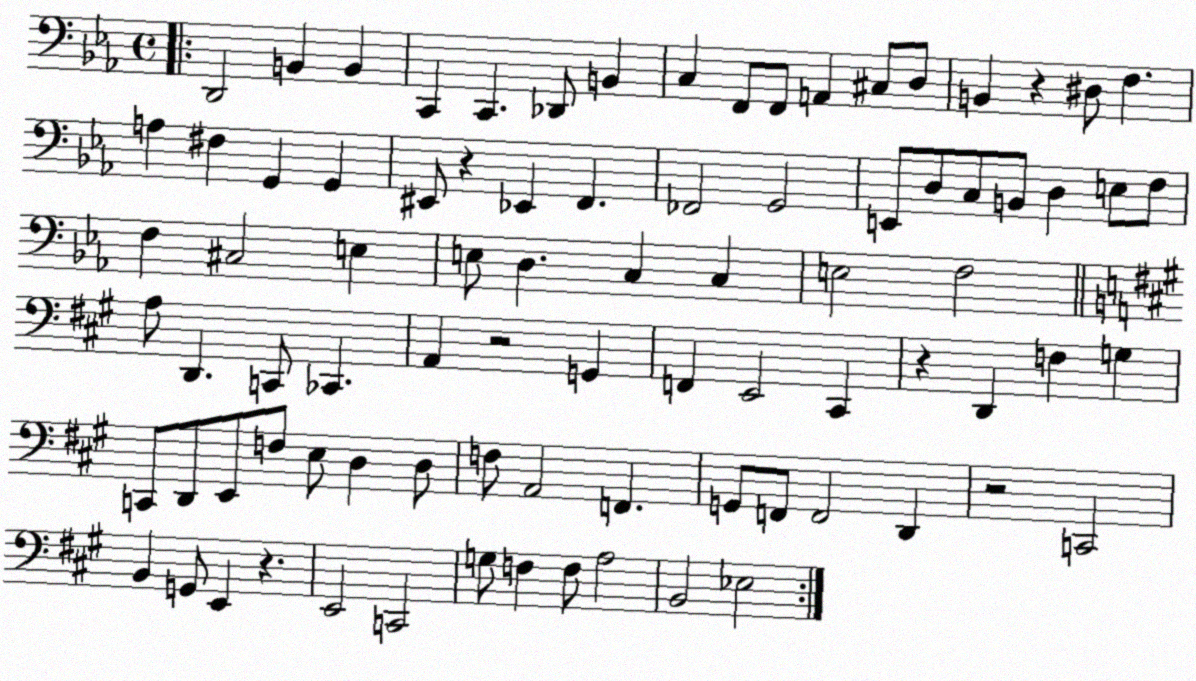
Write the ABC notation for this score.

X:1
T:
M:C
L:1/8
K:Eb clef=bass
|: D,,4 =B,,2 =B,,2 | C,,2 C,,3 _D,, =B,,2 | C,2 F,, F,, =A,,2 ^C, D, | =B,,2 z2 ^D, F,3 |
=A,2 ^F,2 G,,2 G,,2 | ^E,, z2 _E,,2 F,,3 | _F,,4 G,,4 | =E,, D, C, =B,, D,2 =E, F, |
F,2 ^C,4 =E,2 | =E, D,3 C,2 C,2 | =E,4 F,4 ||
K:A clef=bass
A, D,,3 =C,, _C,,3 | A,,2 z4 =G,,2 | =F,,2 E,,4 C,,2 | z2 D,,2 =F,2 =G,2 |
=C,, D,, E,, =F, E, D,2 D, | =F, A,,4 =F,,3 | =G,, =F,, =F,,4 D,,2 | z4 =C,,4 |
B,,2 =G,, E,,2 z3 | E,,4 =C,,4 | =G, =F,2 =F, A,4 | B,,4 _E,4 :|